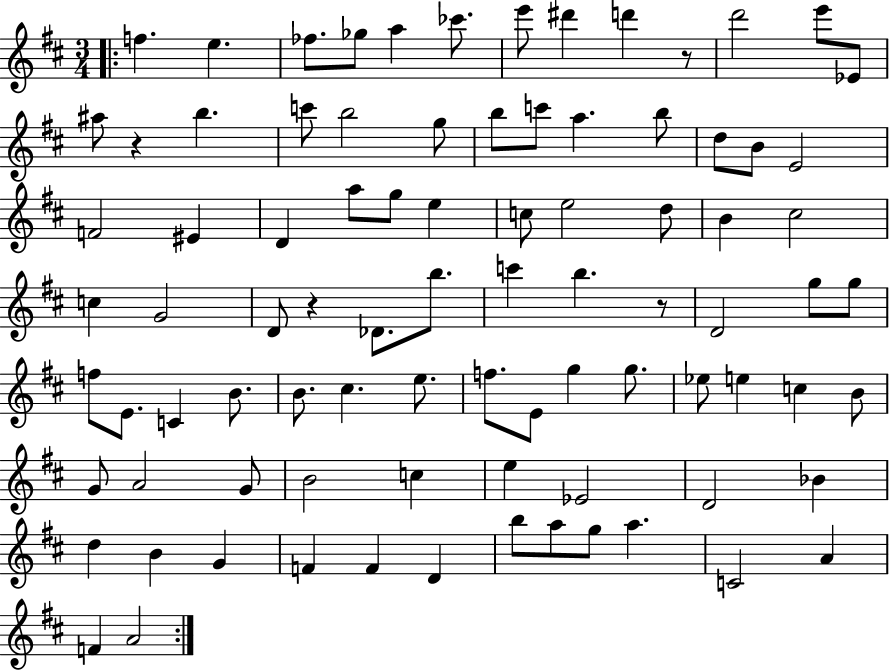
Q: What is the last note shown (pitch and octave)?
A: A4